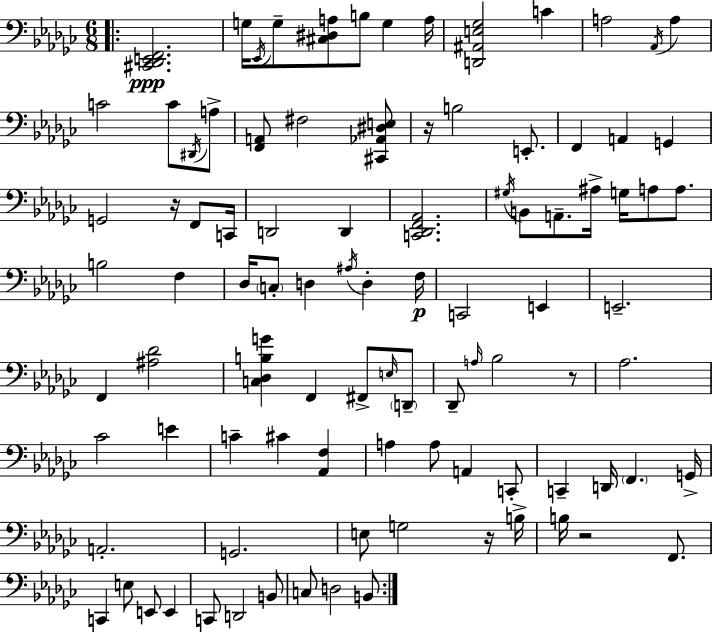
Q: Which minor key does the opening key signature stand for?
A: Eb minor